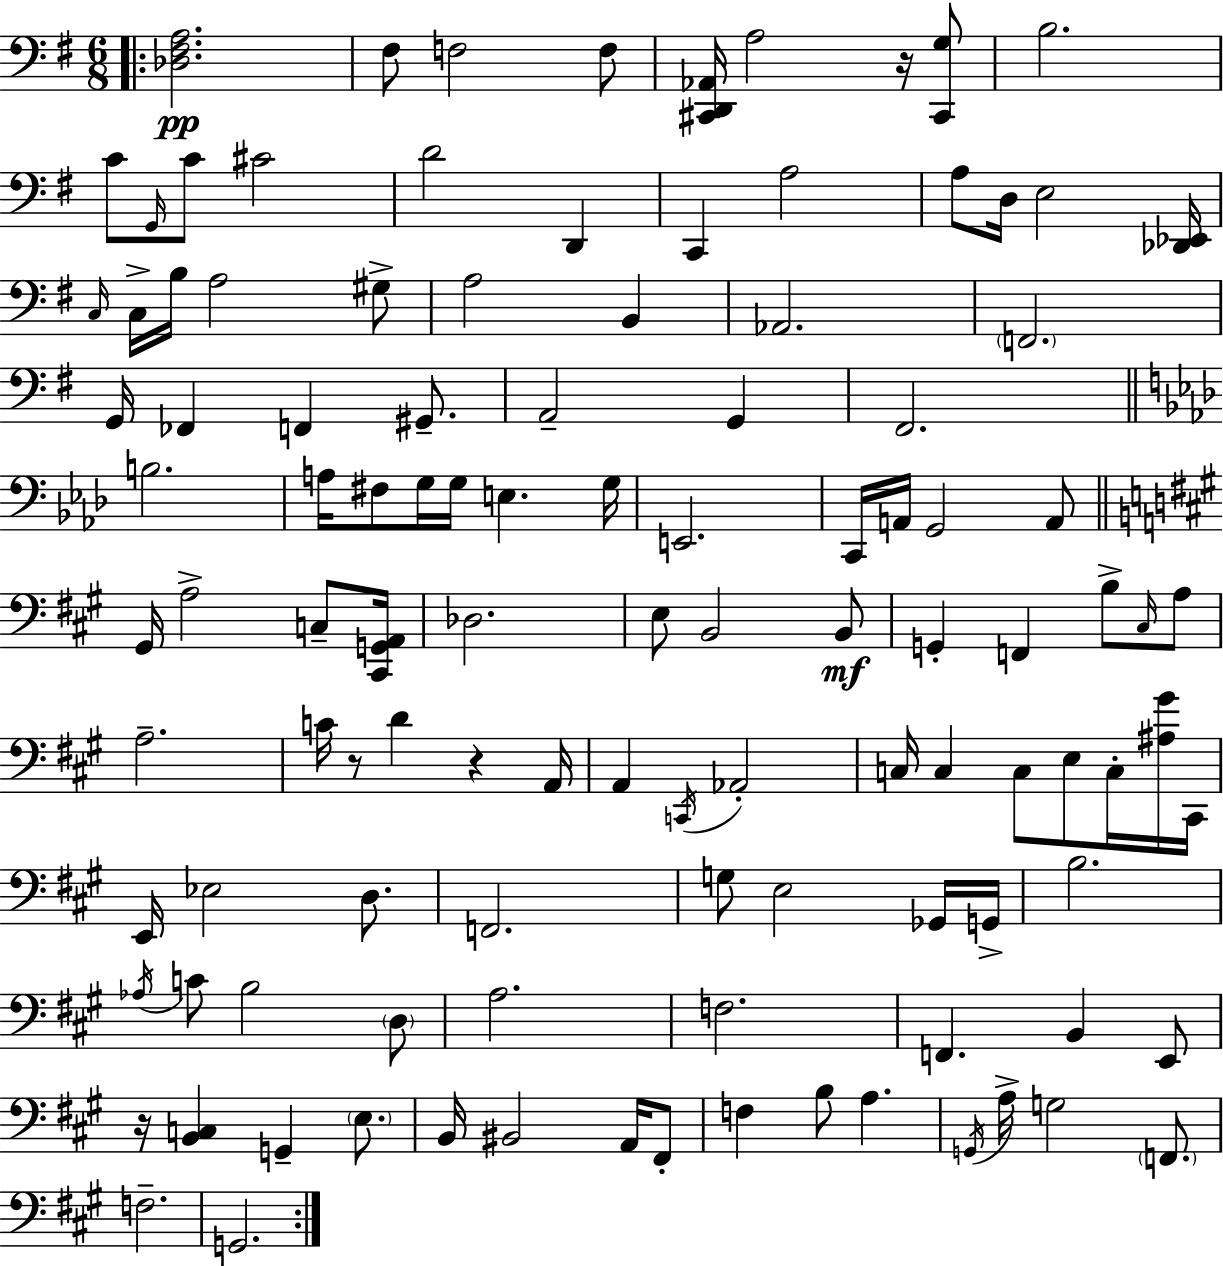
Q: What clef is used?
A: bass